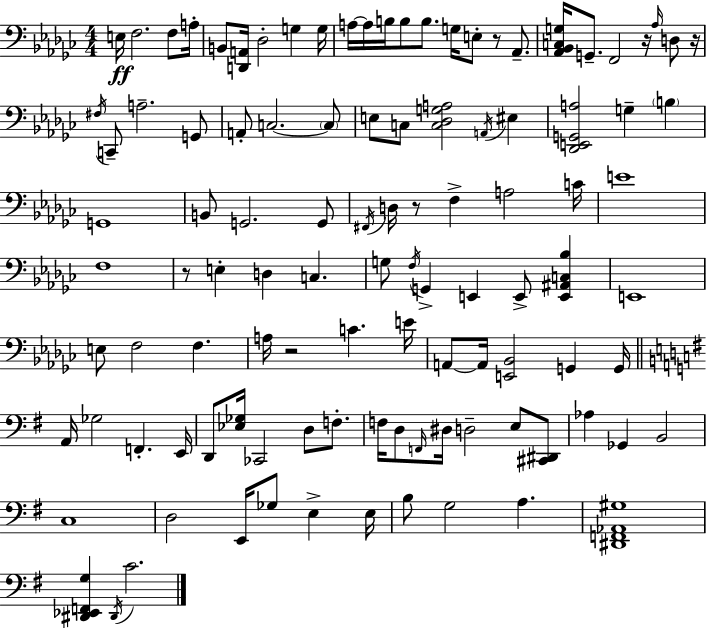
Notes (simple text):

E3/s F3/h. F3/e A3/s B2/e [D2,A2]/s Db3/h G3/q G3/s A3/s A3/s B3/s B3/e B3/e. G3/s E3/e R/e Ab2/e. [Ab2,Bb2,C3,G3]/s G2/e. F2/h R/s {Ab3/s} D3/e R/s {F#3/s} C2/e A3/h. G2/e A2/e C3/h. C3/e E3/e C3/e [C3,Db3,G3,A3]/h {A2/s} E#3/q [Db2,E2,G2,A3]/h G3/q B3/q G2/w B2/e G2/h. G2/e {F#2/s} D3/s R/e F3/q A3/h C4/s E4/w F3/w R/e E3/q D3/q C3/q. G3/e {F3/s} G2/q E2/q E2/e [E2,A#2,C3,Bb3]/q E2/w E3/e F3/h F3/q. A3/s R/h C4/q. E4/s A2/e A2/s [E2,Bb2]/h G2/q G2/s A2/s Gb3/h F2/q. E2/s D2/e [Eb3,Gb3]/s Cb2/h D3/e F3/e. F3/s D3/e {F2/s} D#3/s D3/h E3/e [C#2,D#2]/e Ab3/q Gb2/q B2/h C3/w D3/h E2/s Gb3/e E3/q E3/s B3/e G3/h A3/q. [D#2,F2,Ab2,G#3]/w [D#2,Eb2,F2,G3]/q {D#2/s} C4/h.